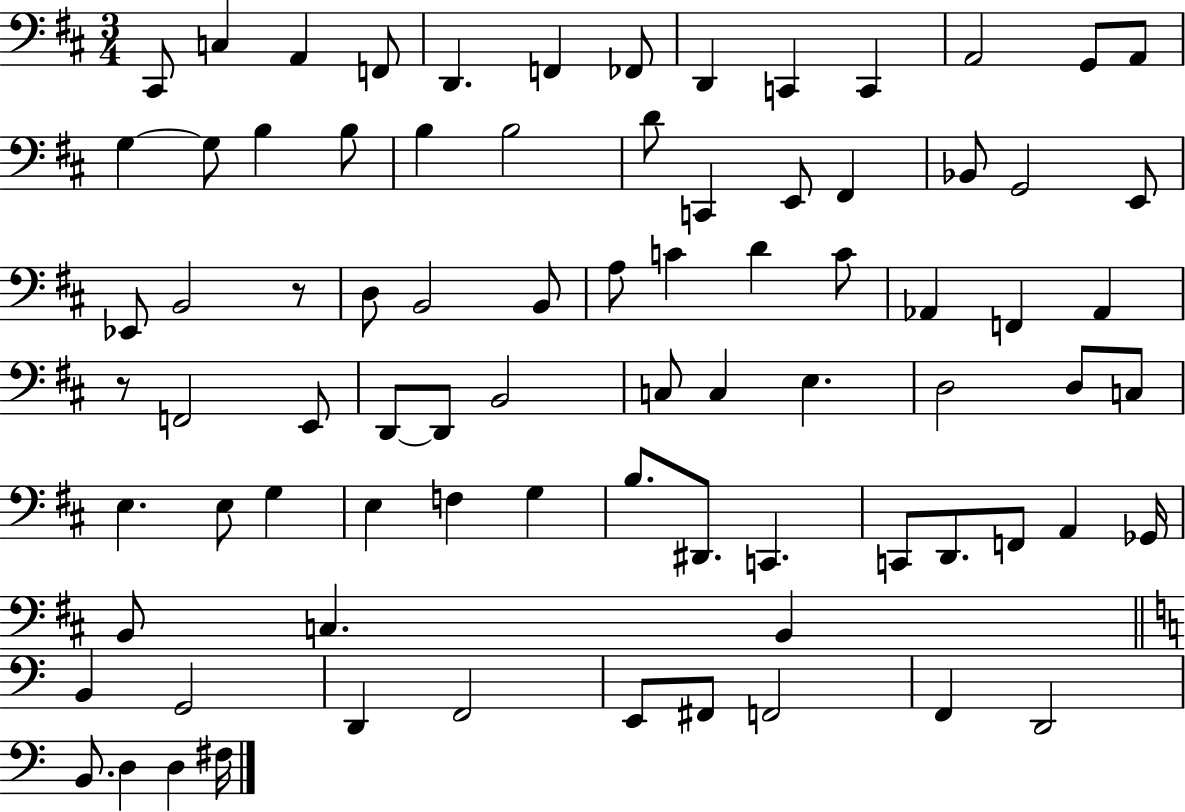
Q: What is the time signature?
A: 3/4